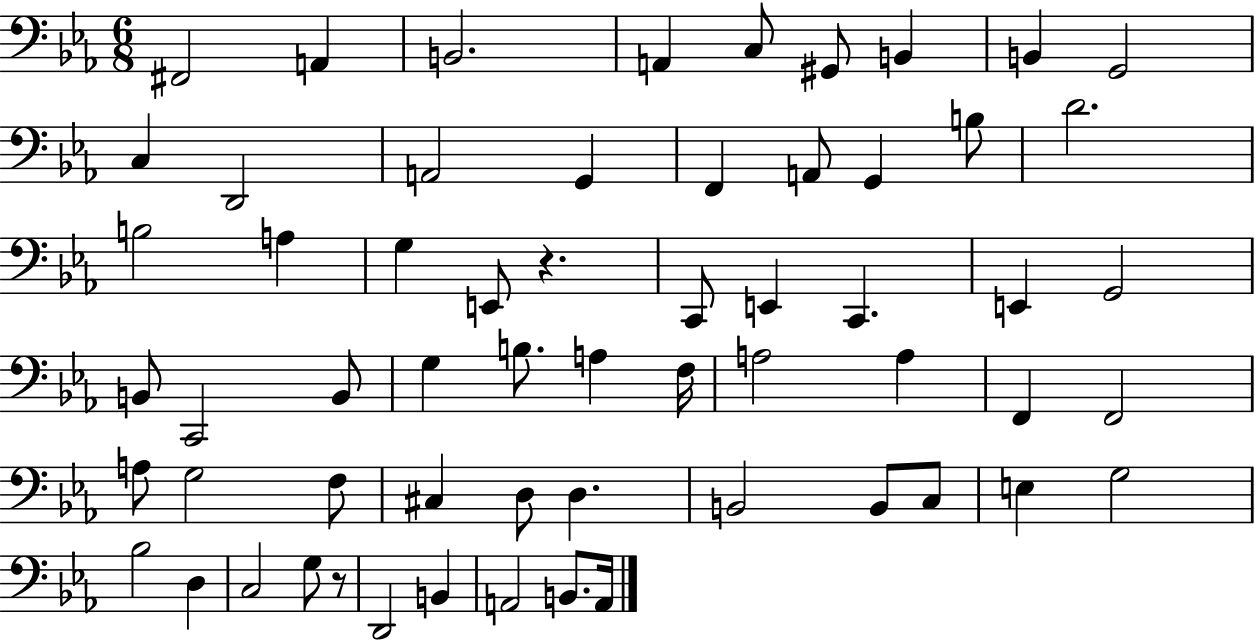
X:1
T:
M:6/8
L:1/8
K:Eb clef=bass
^F,,4 =A,,2 | =B,,6 | =A,,2 C, ^G,, =B,,2 | =B,,2 G,,4 |
C,2 D,,4 | =A,,4 G,,2 | F,,2 =A,, G,,2 =B, | D6 |
=B,4 =A,2 | G,2 =E,, z3 | C,, =E,,2 C,,3 | =E,,2 G,,4 |
=B,, C,,4 =B,, | G,2 =B,3/2 =A,2 F,/2 | =A,4 =A,2 | F,,2 F,,4 |
=A, G,4 F, | ^C,2 D, D,3 | =B,,4 =B,, C, | =E,2 G,4 |
B,4 D,2 | C,4 G, z | D,,4 =B,,2 | =A,,4 =B,,3/2 =A,,/2 |]